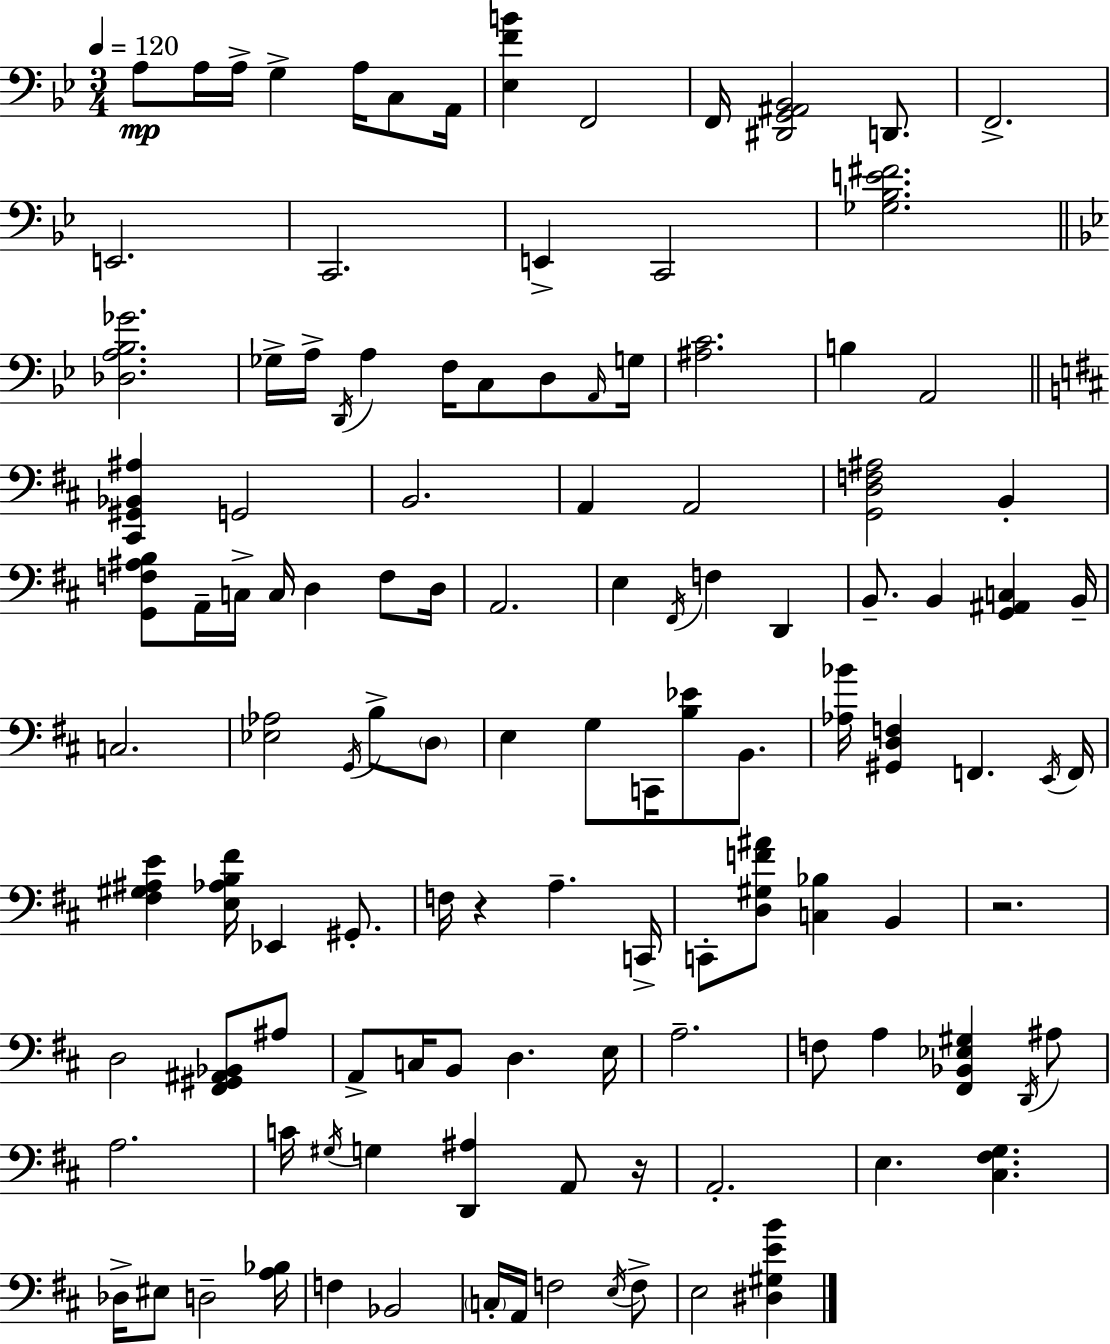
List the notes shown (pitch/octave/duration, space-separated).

A3/e A3/s A3/s G3/q A3/s C3/e A2/s [Eb3,F4,B4]/q F2/h F2/s [D#2,G2,A#2,Bb2]/h D2/e. F2/h. E2/h. C2/h. E2/q C2/h [Gb3,Bb3,E4,F#4]/h. [Db3,A3,Bb3,Gb4]/h. Gb3/s A3/s {D2/s} A3/q F3/s C3/e D3/e {A2/s} G3/s [A#3,C4]/h. B3/q A2/h [C#2,G#2,Bb2,A#3]/q G2/h B2/h. A2/q A2/h [G2,D3,F3,A#3]/h B2/q [G2,F3,A#3,B3]/e A2/s C3/s C3/s D3/q F3/e D3/s A2/h. E3/q {F#2/s} F3/q D2/q B2/e. B2/q [G2,A#2,C3]/q B2/s C3/h. [Eb3,Ab3]/h {G2/s} B3/e D3/e E3/q G3/e C2/s [B3,Eb4]/e B2/e. [Ab3,Bb4]/s [G#2,D3,F3]/q F2/q. {E2/s} F2/s [F#3,G#3,A#3,E4]/q [E3,Ab3,B3,F#4]/s Eb2/q G#2/e. F3/s R/q A3/q. C2/s C2/e [D3,G#3,F4,A#4]/e [C3,Bb3]/q B2/q R/h. D3/h [F#2,G#2,A#2,Bb2]/e A#3/e A2/e C3/s B2/e D3/q. E3/s A3/h. F3/e A3/q [F#2,Bb2,Eb3,G#3]/q {D2/s} A#3/e A3/h. C4/s {G#3/s} G3/q [D2,A#3]/q A2/e R/s A2/h. E3/q. [C#3,F#3,G3]/q. Db3/s E#3/e D3/h [A3,Bb3]/s F3/q Bb2/h C3/s A2/s F3/h {E3/s} F3/e E3/h [D#3,G#3,E4,B4]/q